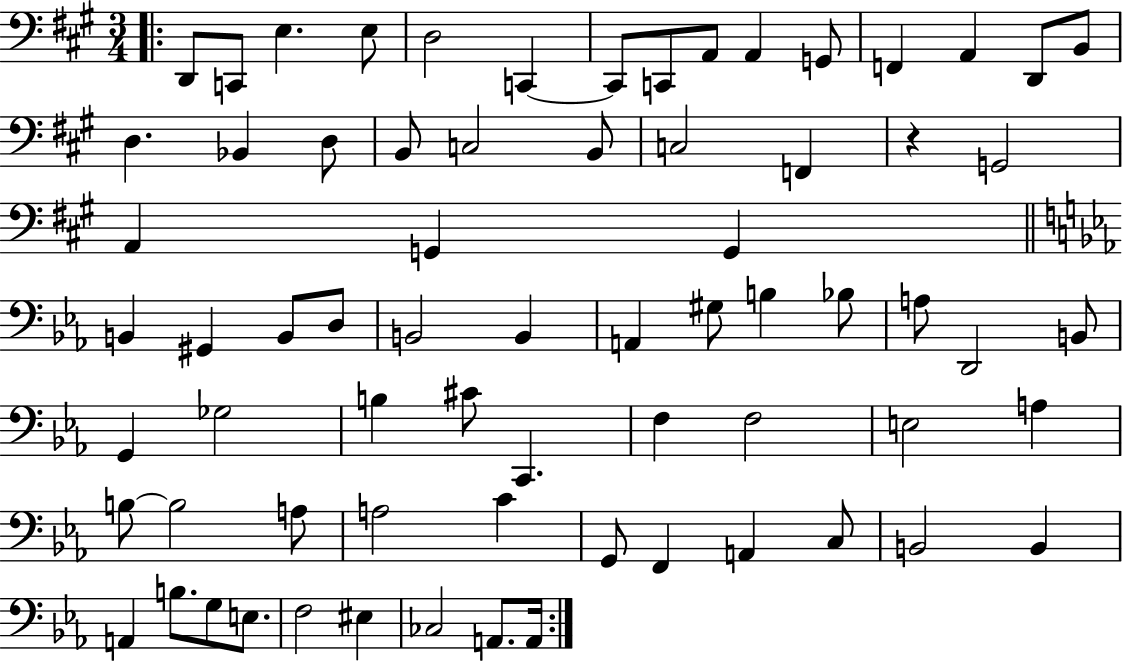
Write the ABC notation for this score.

X:1
T:
M:3/4
L:1/8
K:A clef=bass
|: D,, =C,, E,3 E, | D,4 =C,,2- | =C,, =C,, A,, A,,2 =G,, | =F,,2 A,,2 D,, B,, |
D,3 _B,,2 D, | B,, =C,4 B,, | =C,4 =F,,2 | z2 =G,,4 |
A,,2 =G,,2 =G,,2 ||
K:Eb clef=bass
=B,,2 ^G,,2 =B,, D, | =B,,4 =B,,2 | =A,,2 ^G, =B,2 _B, | =A, D,,4 =B,, |
G,,2 _G,4 | =B,2 ^C =C,,3 | F,2 F,4 | =E,4 =A,2 |
=B,- =B,4 =A, | =A,4 C2 | G,, F,,2 =A,,2 C, | =B,,4 =B,,2 |
=A,,2 =B,3/2 G, =E,3/2 | F,4 ^E,2 | _C,4 =A,,3/2 =A,,/2 :|